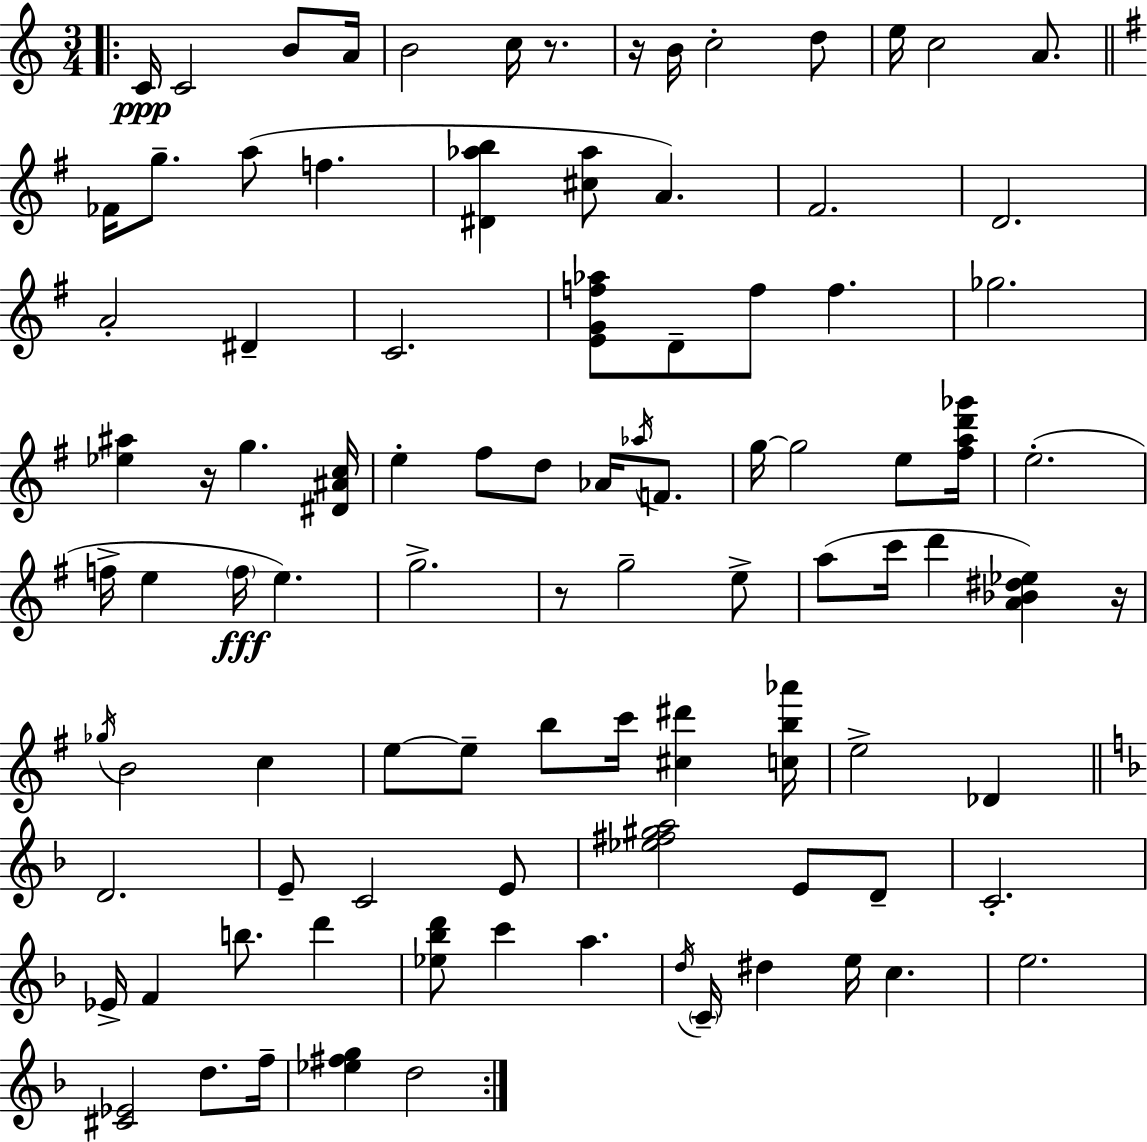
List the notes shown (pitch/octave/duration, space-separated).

C4/s C4/h B4/e A4/s B4/h C5/s R/e. R/s B4/s C5/h D5/e E5/s C5/h A4/e. Fb4/s G5/e. A5/e F5/q. [D#4,Ab5,B5]/q [C#5,Ab5]/e A4/q. F#4/h. D4/h. A4/h D#4/q C4/h. [E4,G4,F5,Ab5]/e D4/e F5/e F5/q. Gb5/h. [Eb5,A#5]/q R/s G5/q. [D#4,A#4,C5]/s E5/q F#5/e D5/e Ab4/s {Ab5/s} F4/e. G5/s G5/h E5/e [F#5,A5,D6,Gb6]/s E5/h. F5/s E5/q F5/s E5/q. G5/h. R/e G5/h E5/e A5/e C6/s D6/q [A4,Bb4,D#5,Eb5]/q R/s {Gb5/s} B4/h C5/q E5/e E5/e B5/e C6/s [C#5,D#6]/q [C5,B5,Ab6]/s E5/h Db4/q D4/h. E4/e C4/h E4/e [Eb5,F#5,G#5,A5]/h E4/e D4/e C4/h. Eb4/s F4/q B5/e. D6/q [Eb5,Bb5,D6]/e C6/q A5/q. {D5/s} C4/s D#5/q E5/s C5/q. E5/h. [C#4,Eb4]/h D5/e. F5/s [Eb5,F#5,G5]/q D5/h